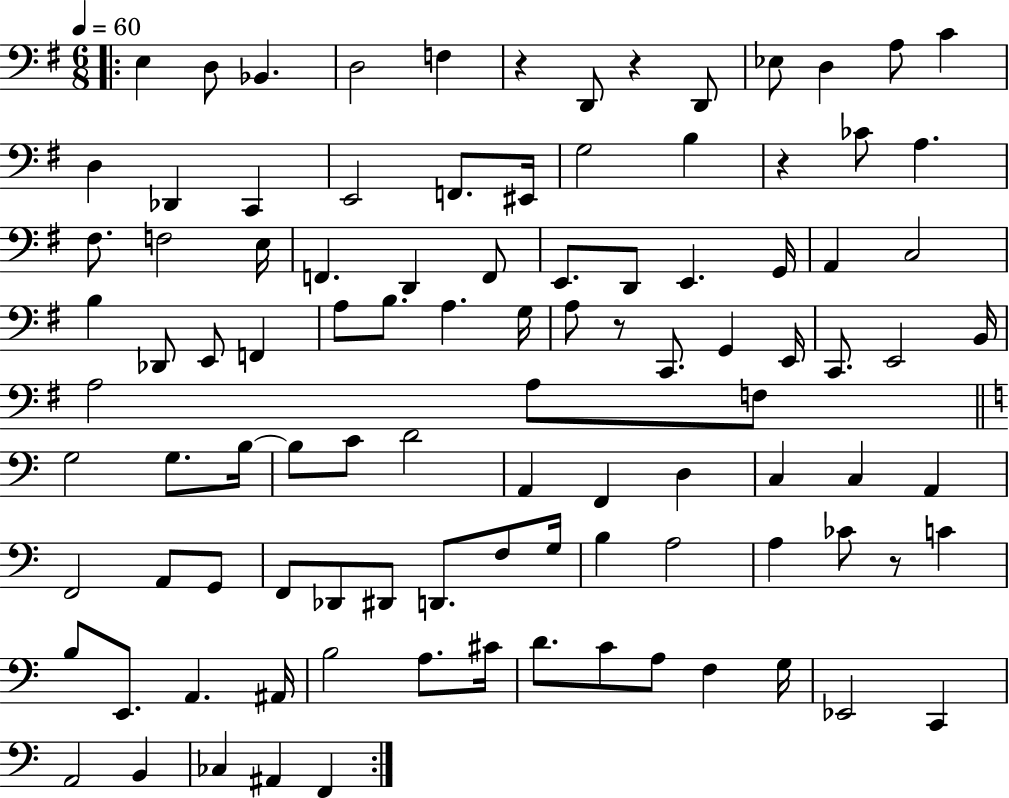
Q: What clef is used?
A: bass